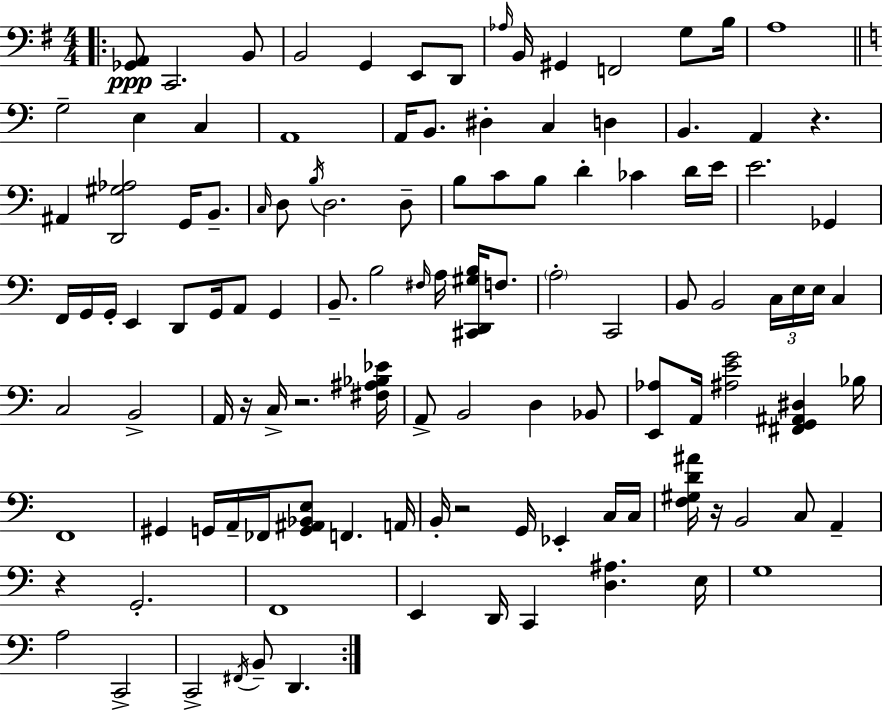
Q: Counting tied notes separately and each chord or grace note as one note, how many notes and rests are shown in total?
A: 116